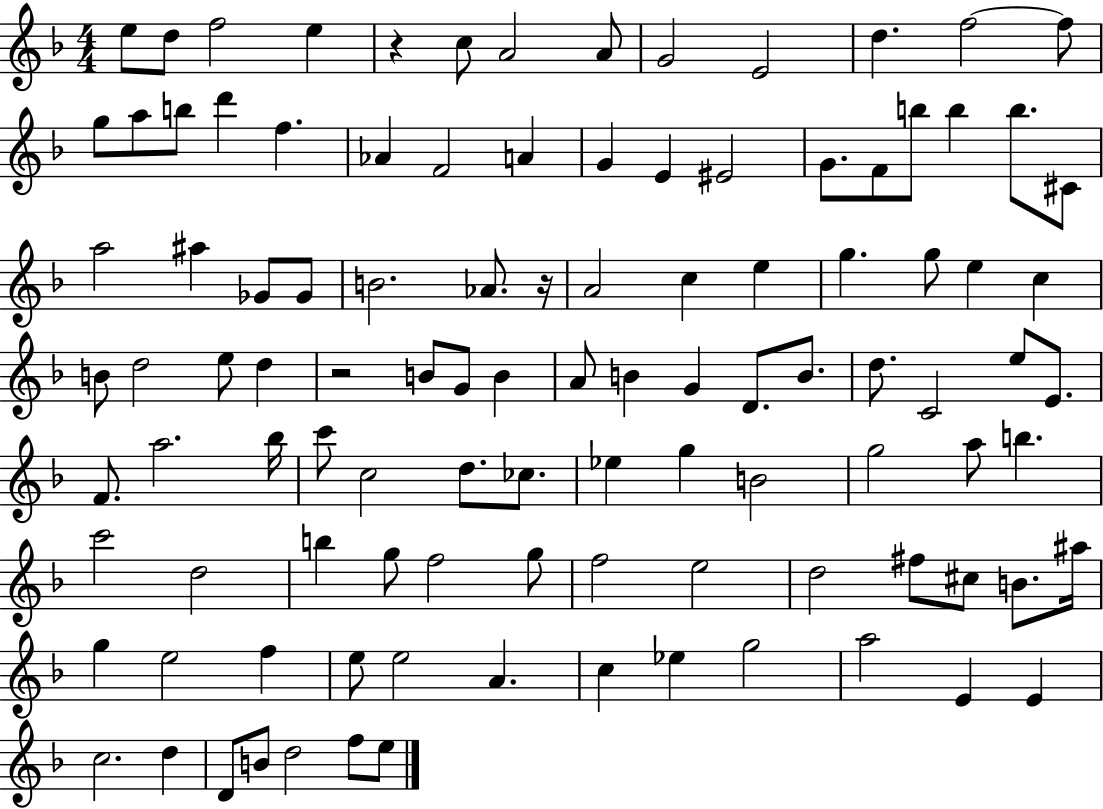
E5/e D5/e F5/h E5/q R/q C5/e A4/h A4/e G4/h E4/h D5/q. F5/h F5/e G5/e A5/e B5/e D6/q F5/q. Ab4/q F4/h A4/q G4/q E4/q E#4/h G4/e. F4/e B5/e B5/q B5/e. C#4/e A5/h A#5/q Gb4/e Gb4/e B4/h. Ab4/e. R/s A4/h C5/q E5/q G5/q. G5/e E5/q C5/q B4/e D5/h E5/e D5/q R/h B4/e G4/e B4/q A4/e B4/q G4/q D4/e. B4/e. D5/e. C4/h E5/e E4/e. F4/e. A5/h. Bb5/s C6/e C5/h D5/e. Cb5/e. Eb5/q G5/q B4/h G5/h A5/e B5/q. C6/h D5/h B5/q G5/e F5/h G5/e F5/h E5/h D5/h F#5/e C#5/e B4/e. A#5/s G5/q E5/h F5/q E5/e E5/h A4/q. C5/q Eb5/q G5/h A5/h E4/q E4/q C5/h. D5/q D4/e B4/e D5/h F5/e E5/e